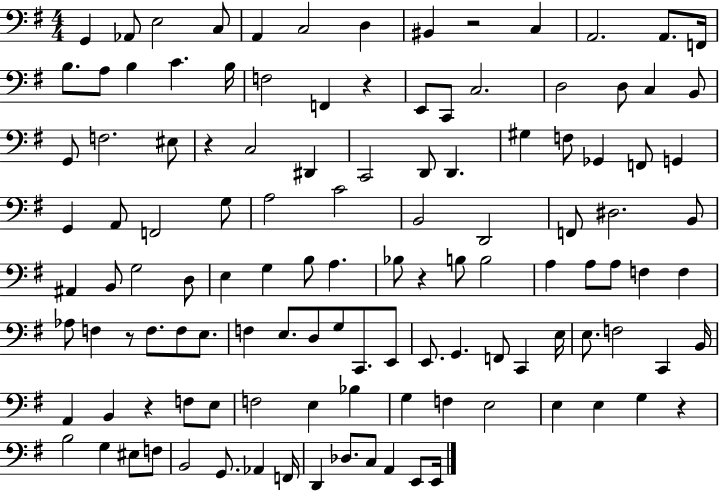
{
  \clef bass
  \numericTimeSignature
  \time 4/4
  \key g \major
  g,4 aes,8 e2 c8 | a,4 c2 d4 | bis,4 r2 c4 | a,2. a,8. f,16 | \break b8. a8 b4 c'4. b16 | f2 f,4 r4 | e,8 c,8 c2. | d2 d8 c4 b,8 | \break g,8 f2. eis8 | r4 c2 dis,4 | c,2 d,8 d,4. | gis4 f8 ges,4 f,8 g,4 | \break g,4 a,8 f,2 g8 | a2 c'2 | b,2 d,2 | f,8 dis2. b,8 | \break ais,4 b,8 g2 d8 | e4 g4 b8 a4. | bes8 r4 b8 b2 | a4 a8 a8 f4 f4 | \break aes8 f4 r8 f8. f8 e8. | f4 e8. d8 g8 c,8. e,8 | e,8. g,4. f,8 c,4 e16 | e8. f2 c,4 b,16 | \break a,4 b,4 r4 f8 e8 | f2 e4 bes4 | g4 f4 e2 | e4 e4 g4 r4 | \break b2 g4 eis8 f8 | b,2 g,8. aes,4 f,16 | d,4 des8. c8 a,4 e,8 e,16 | \bar "|."
}